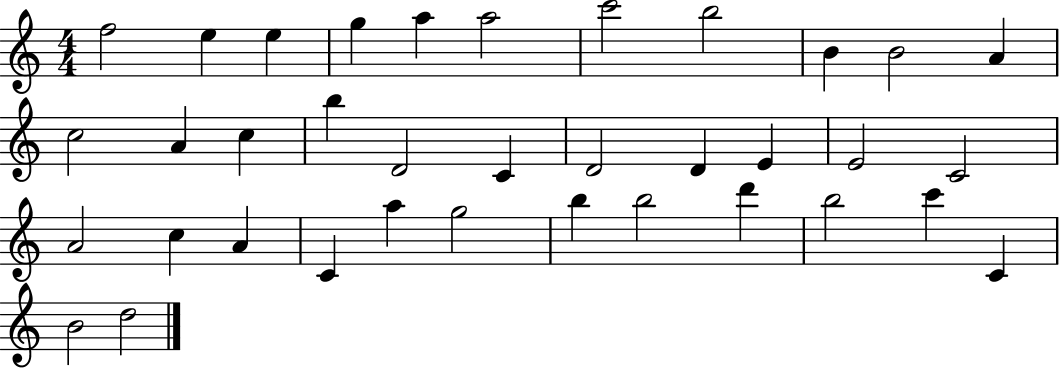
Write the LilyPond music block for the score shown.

{
  \clef treble
  \numericTimeSignature
  \time 4/4
  \key c \major
  f''2 e''4 e''4 | g''4 a''4 a''2 | c'''2 b''2 | b'4 b'2 a'4 | \break c''2 a'4 c''4 | b''4 d'2 c'4 | d'2 d'4 e'4 | e'2 c'2 | \break a'2 c''4 a'4 | c'4 a''4 g''2 | b''4 b''2 d'''4 | b''2 c'''4 c'4 | \break b'2 d''2 | \bar "|."
}